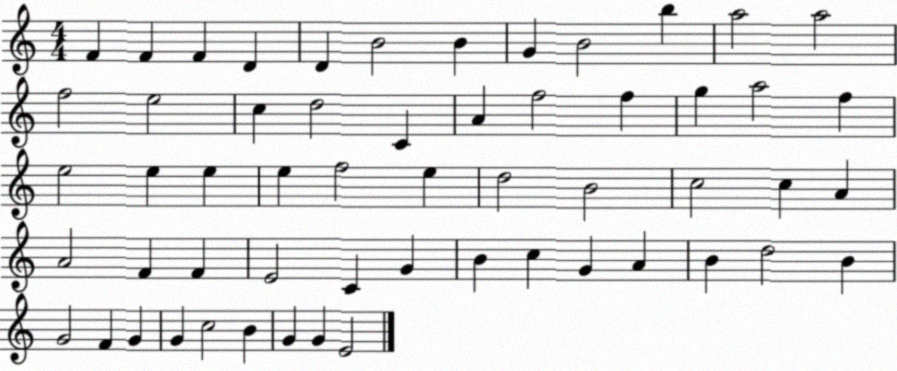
X:1
T:
M:4/4
L:1/8
K:C
F2 F2 F2 D2 | D2 B4 B2 | G2 B4 b2 | a4 a4 |
f4 e4 | c2 d4 C2 | A2 f4 f2 | g2 a4 f2 |
e4 e2 e2 | e2 f4 e2 | d4 B4 | c4 c2 A2 |
A4 F2 F2 | E4 C2 G2 | B2 c2 G2 A2 | B2 d4 B2 |
G4 F2 G2 | G2 c4 B2 | G2 G2 E4 |]